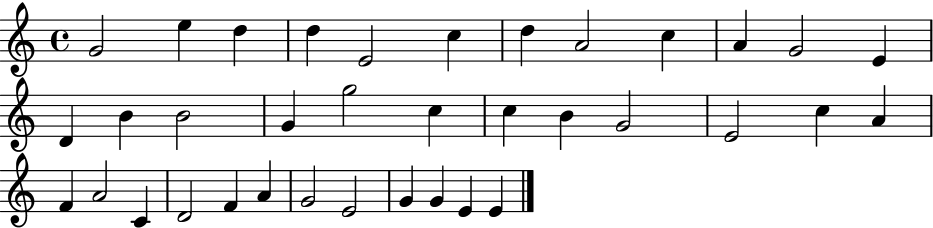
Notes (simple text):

G4/h E5/q D5/q D5/q E4/h C5/q D5/q A4/h C5/q A4/q G4/h E4/q D4/q B4/q B4/h G4/q G5/h C5/q C5/q B4/q G4/h E4/h C5/q A4/q F4/q A4/h C4/q D4/h F4/q A4/q G4/h E4/h G4/q G4/q E4/q E4/q